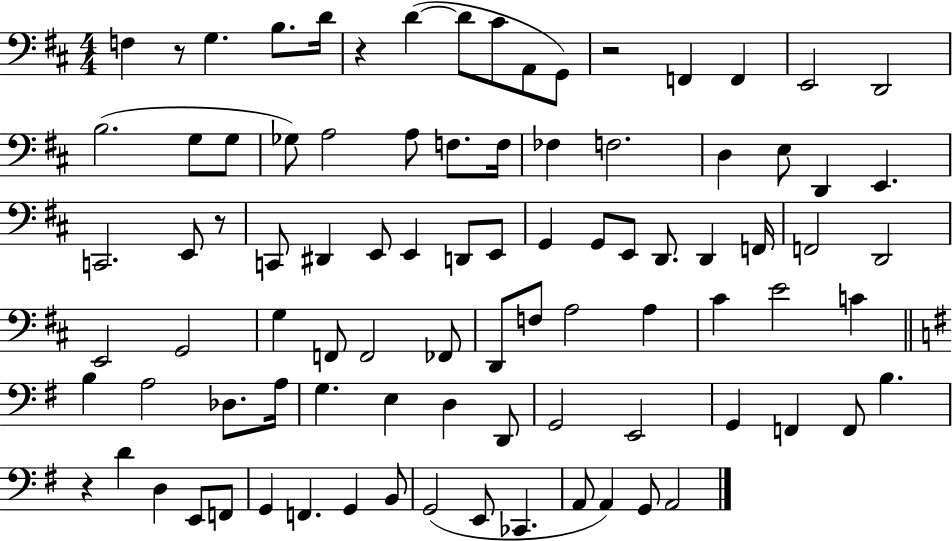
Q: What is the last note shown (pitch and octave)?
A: A2